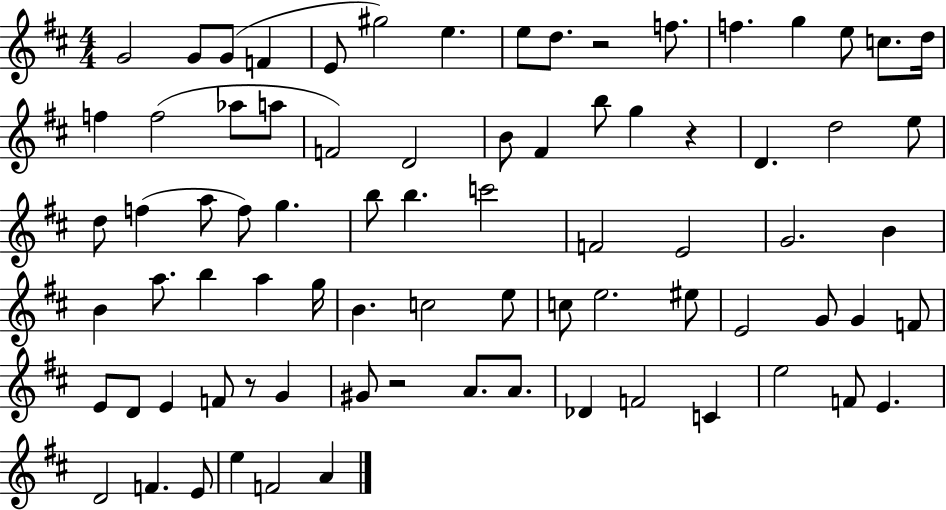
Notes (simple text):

G4/h G4/e G4/e F4/q E4/e G#5/h E5/q. E5/e D5/e. R/h F5/e. F5/q. G5/q E5/e C5/e. D5/s F5/q F5/h Ab5/e A5/e F4/h D4/h B4/e F#4/q B5/e G5/q R/q D4/q. D5/h E5/e D5/e F5/q A5/e F5/e G5/q. B5/e B5/q. C6/h F4/h E4/h G4/h. B4/q B4/q A5/e. B5/q A5/q G5/s B4/q. C5/h E5/e C5/e E5/h. E#5/e E4/h G4/e G4/q F4/e E4/e D4/e E4/q F4/e R/e G4/q G#4/e R/h A4/e. A4/e. Db4/q F4/h C4/q E5/h F4/e E4/q. D4/h F4/q. E4/e E5/q F4/h A4/q